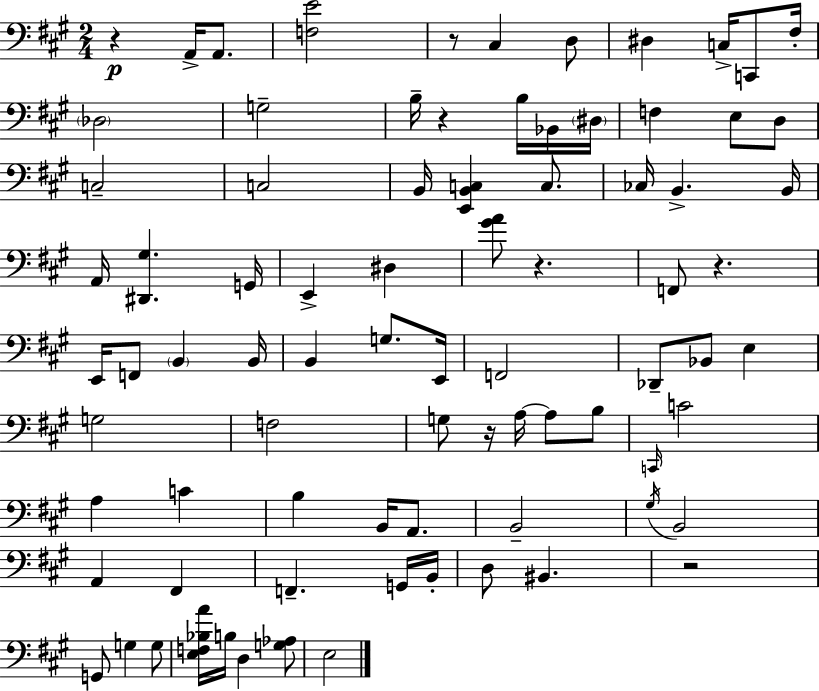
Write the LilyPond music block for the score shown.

{
  \clef bass
  \numericTimeSignature
  \time 2/4
  \key a \major
  r4\p a,16-> a,8. | <f e'>2 | r8 cis4 d8 | dis4 c16-> c,8 fis16-. | \break \parenthesize des2 | g2-- | b16-- r4 b16 bes,16 \parenthesize dis16 | f4 e8 d8 | \break c2-- | c2 | b,16 <e, b, c>4 c8. | ces16 b,4.-> b,16 | \break a,16 <dis, gis>4. g,16 | e,4-> dis4 | <gis' a'>8 r4. | f,8 r4. | \break e,16 f,8 \parenthesize b,4 b,16 | b,4 g8. e,16 | f,2 | des,8-- bes,8 e4 | \break g2 | f2 | g8 r16 a16~ a8 b8 | \grace { c,16 } c'2 | \break a4 c'4 | b4 b,16 a,8. | b,2-- | \acciaccatura { gis16 } b,2 | \break a,4 fis,4 | f,4.-- g,16 b,16-. | d8 bis,4. | r2 | \break g,8 g4 g8 | <e f bes a'>16 b16 d4 <g aes>8 | e2 | \bar "|."
}